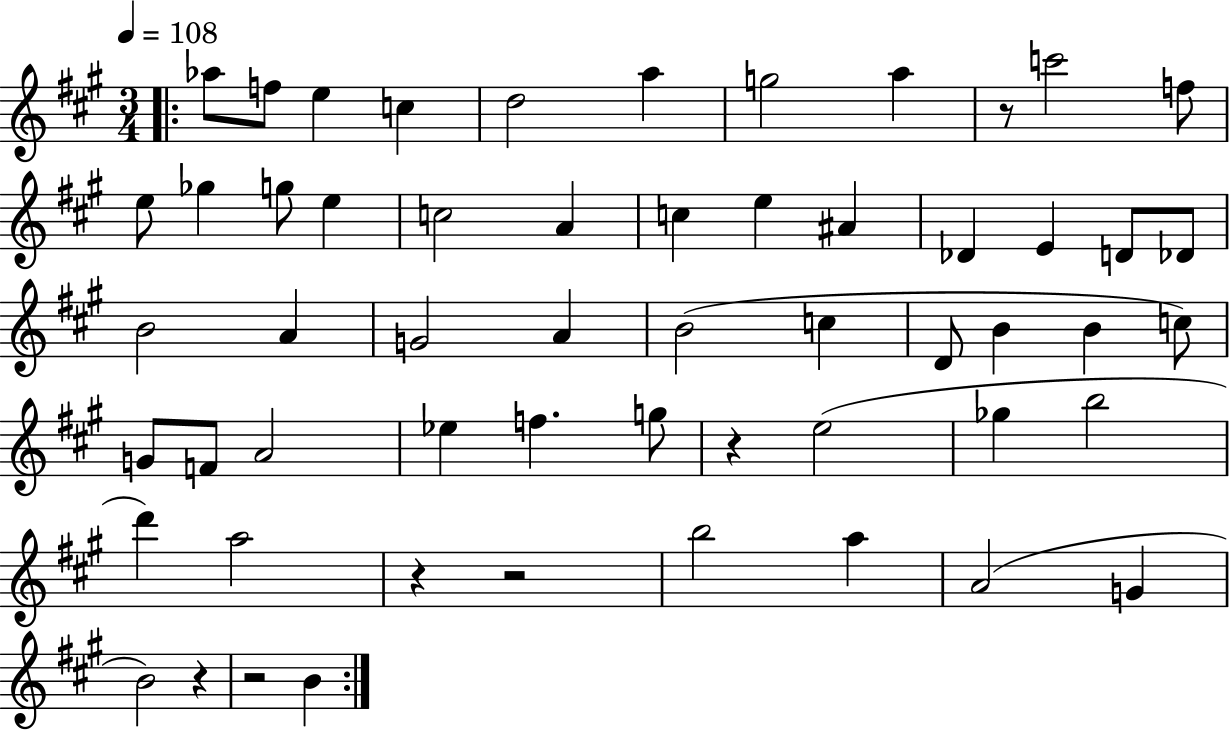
X:1
T:
M:3/4
L:1/8
Q:1/4=108
K:A
|: _a =f e2 =c2 | d4 a2 | =g4 a2 | z =c'4 =f |
e _g2 =g e2 | =c4 A2 | =c2 e2 ^A2 | _D2 E2 =D _D |
B4 A2 | =G4 A2 | (B4 =c2 | D B2 B2 =c) |
=G =F A4 | _e2 =f3 =g | z2 (e4 | _g2 b4 |
d'2) a4 | z2 z4 | b4 a2 | (A4 =G2 |
B4) z2 | z4 B2 :|